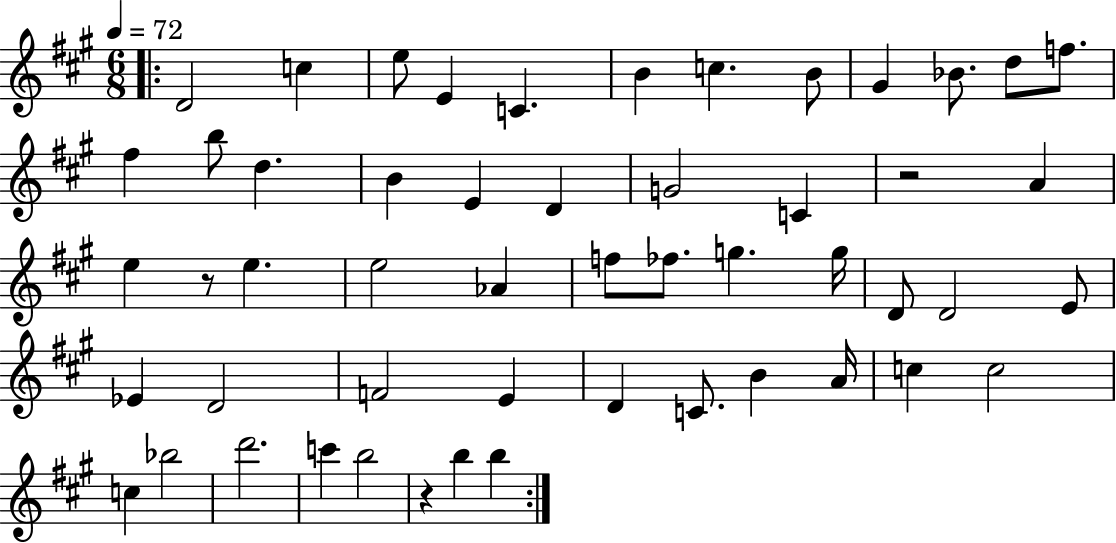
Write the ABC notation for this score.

X:1
T:
M:6/8
L:1/8
Q:1/4=72
K:A
|: D4 =c2 | e E2 =C3 | B2 =c3 B | G2 _B3/2 d =f3/2 |
f2 b d3 | B2 E2 D2 | =G4 =C2 | z4 A2 |
e2 z e3 | e4 _A2 | =f _f3/2 =g3 =g/2 | D D4 E |
_E2 D4 | =F4 E2 | D2 =C3/2 B2 A/2 | =c2 =c4 |
=c2 _b4 | d'6 | =c'2 b4 | z2 b2 b2 :|